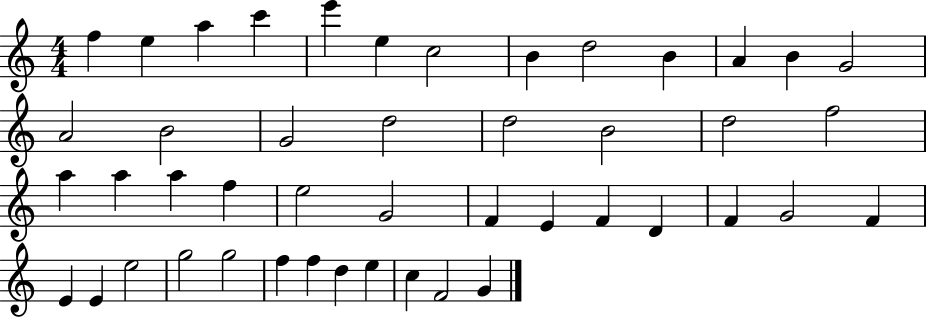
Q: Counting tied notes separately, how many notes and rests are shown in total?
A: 46